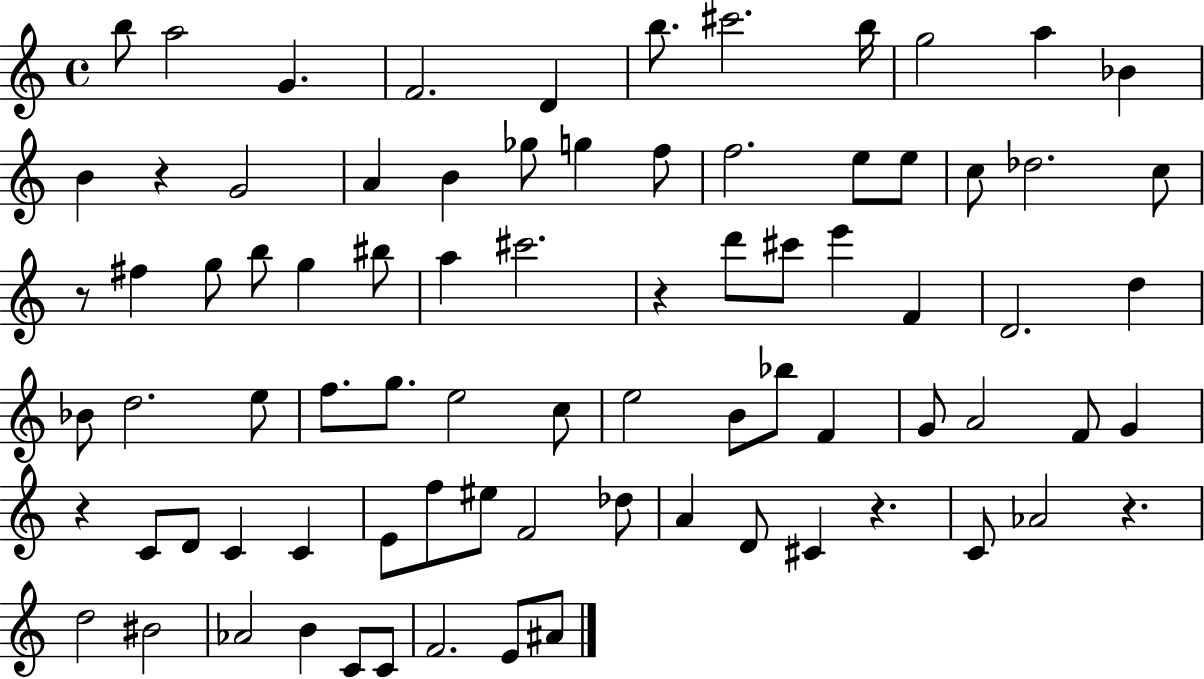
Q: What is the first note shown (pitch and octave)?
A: B5